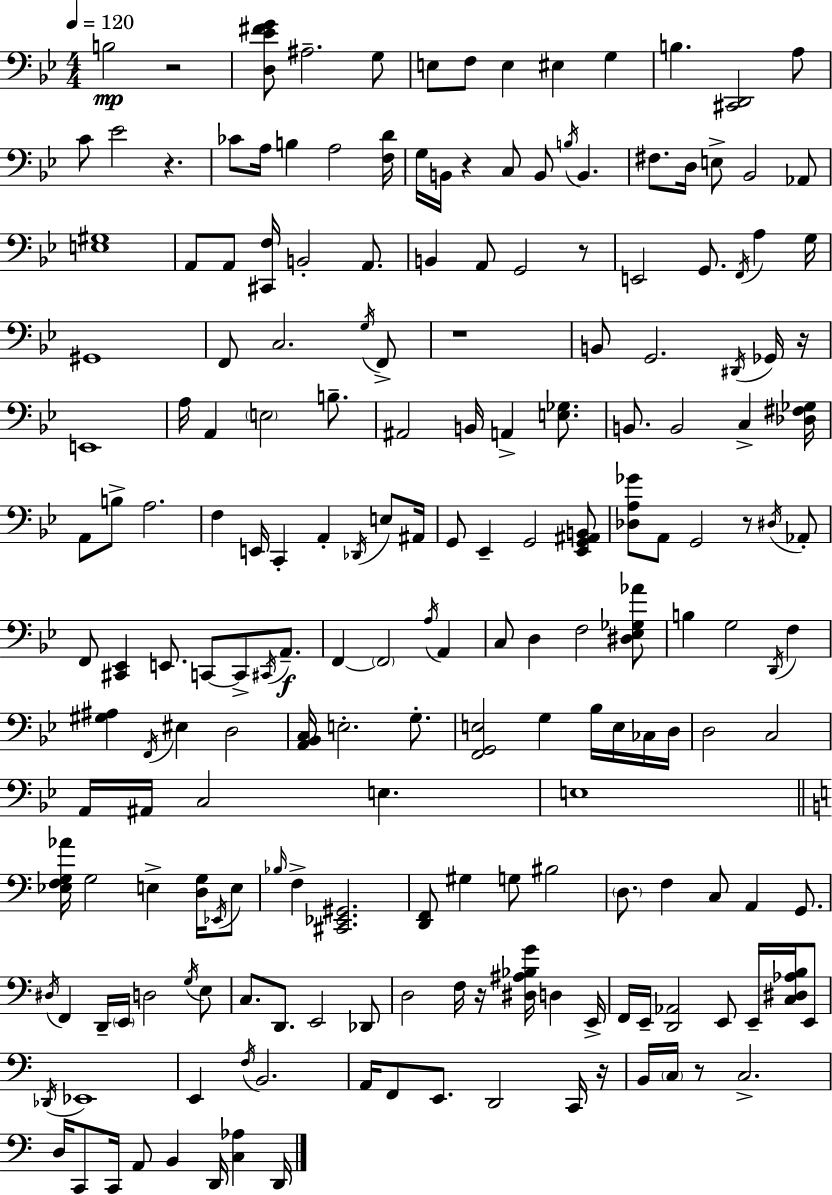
{
  \clef bass
  \numericTimeSignature
  \time 4/4
  \key g \minor
  \tempo 4 = 120
  b2\mp r2 | <d ees' fis' g'>8 ais2.-- g8 | e8 f8 e4 eis4 g4 | b4. <cis, d,>2 a8 | \break c'8 ees'2 r4. | ces'8 a16 b4 a2 <f d'>16 | g16 b,16 r4 c8 b,8 \acciaccatura { b16 } b,4. | fis8. d16 e8-> bes,2 aes,8 | \break <e gis>1 | a,8 a,8 <cis, f>16 b,2-. a,8. | b,4 a,8 g,2 r8 | e,2 g,8. \acciaccatura { f,16 } a4 g16 | \break gis,1 | f,8 c2. \acciaccatura { g16 } f,8-> | r1 | b,8 g,2. \acciaccatura { dis,16 } ges,16 r16 | \break e,1 | a16 a,4 \parenthesize e2 b8.-- | ais,2 b,16 a,4-> <e ges>8. | b,8. b,2 c4-> <des fis ges>16 | \break a,8 b8-> a2. | f4 e,16 c,4-. a,4-. \acciaccatura { des,16 } e8 ais,16 | g,8 ees,4-- g,2 <ees, g, ais, b,>8 | <des a ges'>8 a,8 g,2 r8 \acciaccatura { dis16 } aes,8-. | \break f,8 <cis, ees,>4 e,8. c,8~ c,8-> \acciaccatura { cis,16 } a,8.--\f | f,4~ \parenthesize f,2 \acciaccatura { a16 } a,4 | c8 d4 f2 <dis ees ges aes'>8 | b4 g2 \acciaccatura { d,16 } f4 | \break <gis ais>4 \acciaccatura { f,16 } eis4 d2 | <a, bes, c>16 e2.-. g8.-. | <f, g, e>2 g4 bes16 e16 ces16 d16 | d2 c2 | \break a,16 ais,16 c2 e4. | e1 | \bar "||" \break \key c \major <ees f g aes'>16 g2 e4-> <d g>16 \acciaccatura { ees,16 } e8 | \grace { bes16 } f4-> <cis, ees, gis,>2. | <d, f,>8 gis4 g8 bis2 | \parenthesize d8. f4 c8 a,4 g,8. | \break \acciaccatura { dis16 } f,4 d,16-- \parenthesize e,16 d2 \acciaccatura { g16 } e8 | c8. d,8. e,2 des,8 | d2 f16 r16 <dis ais bes g'>16 d4 e,16-> | f,16 e,16-- <d, aes,>2 e,8 e,16-- <c dis aes b>16 e,8 | \break \acciaccatura { des,16 } ees,1 | e,4 \acciaccatura { f16 } b,2. | a,16 f,8 e,8. d,2 c,16 r16 | b,16 \parenthesize c16 r8 c2.-> | \break d16 c,8 c,16 a,8 b,4 d,16 <c aes>4 d,16 | \bar "|."
}